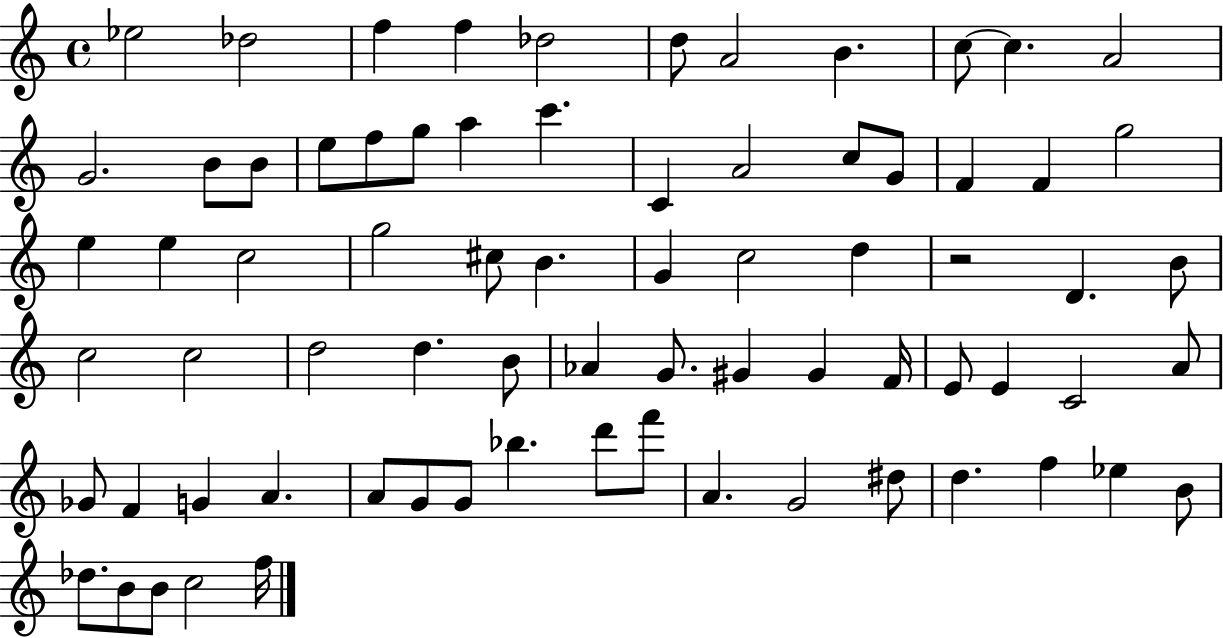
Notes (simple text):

Eb5/h Db5/h F5/q F5/q Db5/h D5/e A4/h B4/q. C5/e C5/q. A4/h G4/h. B4/e B4/e E5/e F5/e G5/e A5/q C6/q. C4/q A4/h C5/e G4/e F4/q F4/q G5/h E5/q E5/q C5/h G5/h C#5/e B4/q. G4/q C5/h D5/q R/h D4/q. B4/e C5/h C5/h D5/h D5/q. B4/e Ab4/q G4/e. G#4/q G#4/q F4/s E4/e E4/q C4/h A4/e Gb4/e F4/q G4/q A4/q. A4/e G4/e G4/e Bb5/q. D6/e F6/e A4/q. G4/h D#5/e D5/q. F5/q Eb5/q B4/e Db5/e. B4/e B4/e C5/h F5/s